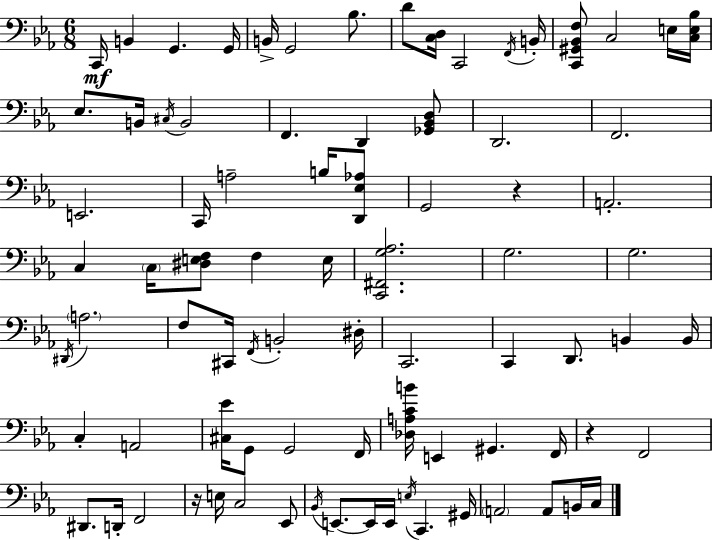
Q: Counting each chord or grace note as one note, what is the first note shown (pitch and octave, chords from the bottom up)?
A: C2